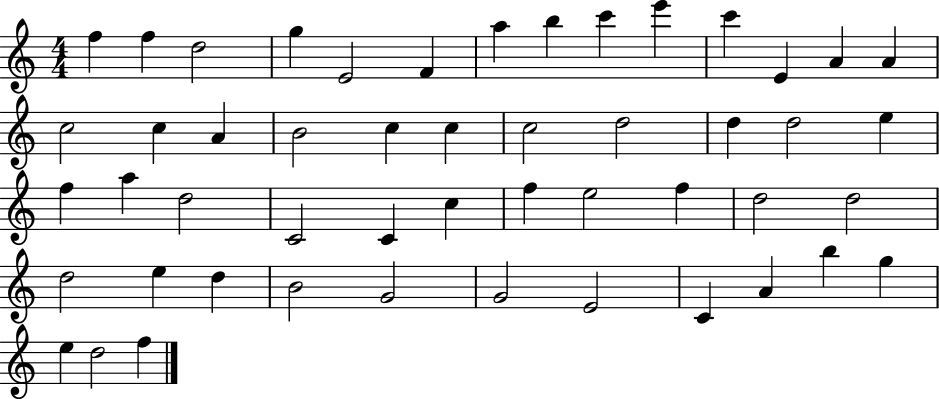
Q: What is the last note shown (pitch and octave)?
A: F5